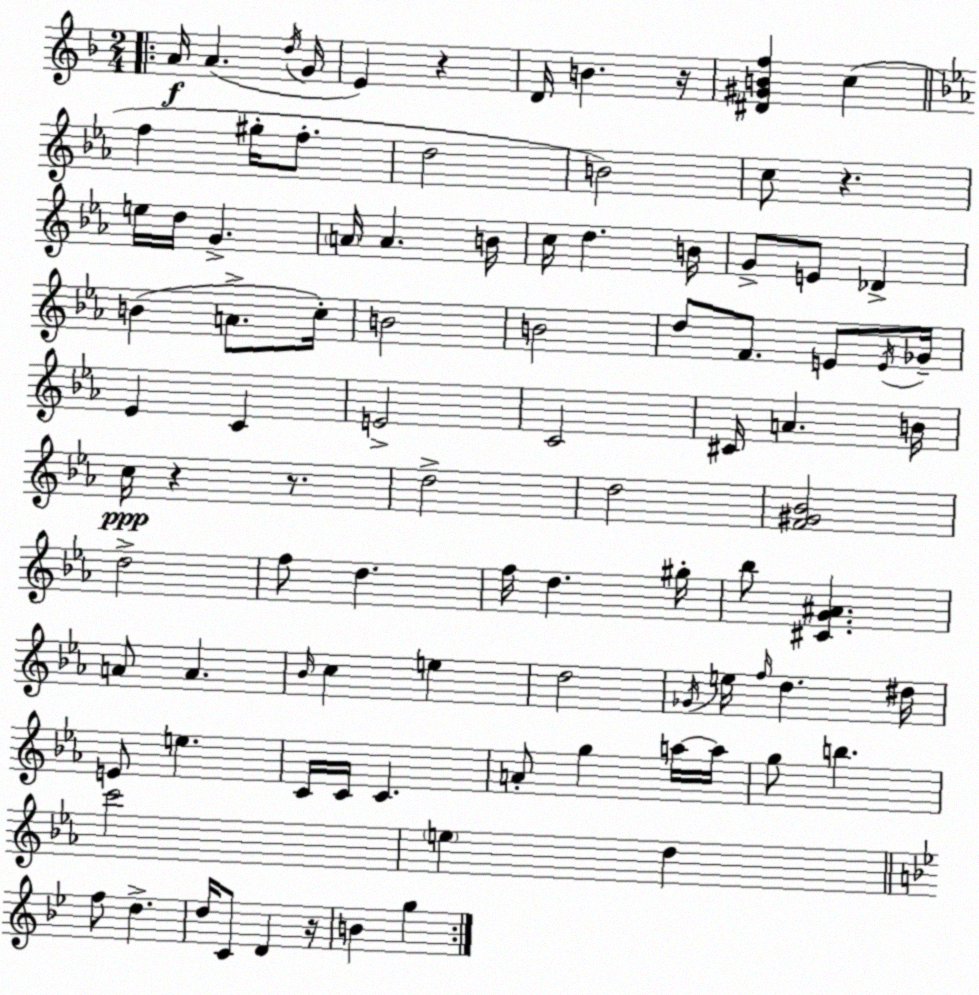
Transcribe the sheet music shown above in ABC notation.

X:1
T:
M:2/4
L:1/8
K:F
|: !f!A/2 (A3 {/d/2} G/2 | E2) z2 | D/2 =B3 z/2 | [^D^G=Bf]2 (c2 ||
K:Eb
f2 .^g/2 .f3/2 | d4 | =B4) | c z3 |
=e/2 d/2 !accent!G3 | =A/2 =A3 =B/2 | c/2 d3 =B/2 | !accent!G =E !accent!_D2 |
(=B2 !accent!=A3/2 .c/2) | =B4 | =B4 | d F3/2 =E {/=E/2} !tenuto!_G/2 |
E2 C2 | !accent!=E4 | C4 | ^C/2 =A3 =B/2 |
!ppp!c/2 z2 z3/2 | !accent!d4 | d4 | [F^GB]4 |
!accent!d4 | f d3 | f/2 d3 .^g/2 | b [^CG^A]3 |
=A =A3 | {B/2} c2 =e2 | d4 | {/_G/2} =e/2 {f/2} d3 ^d/2 |
=E =e3 | C/2 C/2 C3 | .=A g2 =a/2- =a/2 | g =b3 |
c'4 | =e2 d2 ||
K:Bb
f !accent!d3 | d/2 C D2 z/2 | =B2 g2 :|